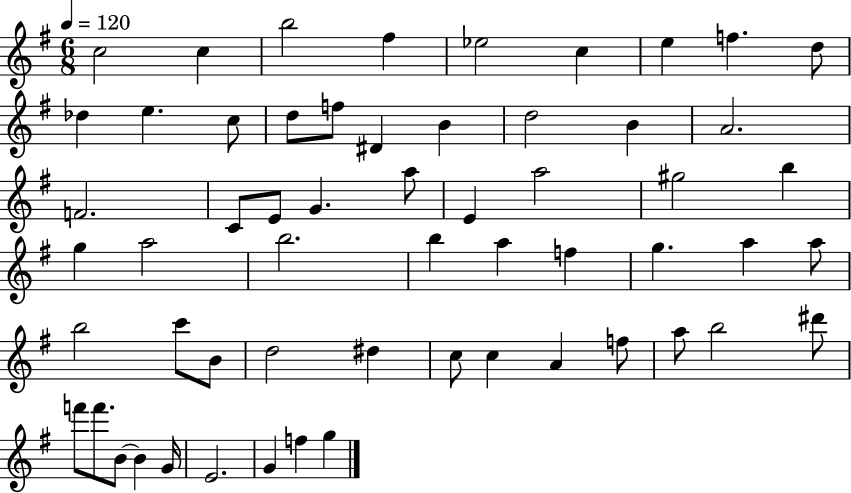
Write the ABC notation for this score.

X:1
T:
M:6/8
L:1/8
Q:1/4=120
K:G
c4 c2 | b4 f2 | _e4 c2 | e2 =f3 d |
_d2 e3 c | d =f ^D2 B2 | d4 B2 | A6 |
=F6 | C E G3 a | E2 a4 | ^g4 b2 |
g2 a4 | b6 | b2 a2 =f2 | g3 a2 a |
b4 c' B | d4 ^d2 | c c2 A2 =f | a b4 ^d' |
=f' =f'3/2 B- B2 G/2 | E6 | G2 =f2 g2 |]